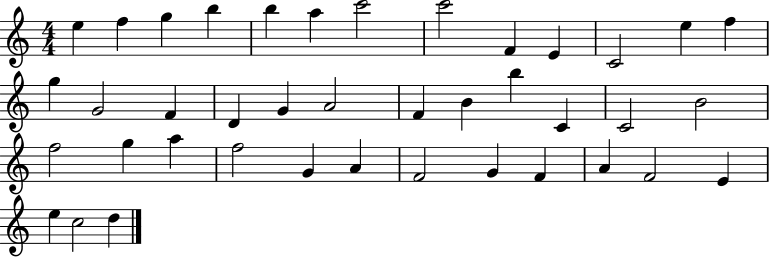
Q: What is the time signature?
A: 4/4